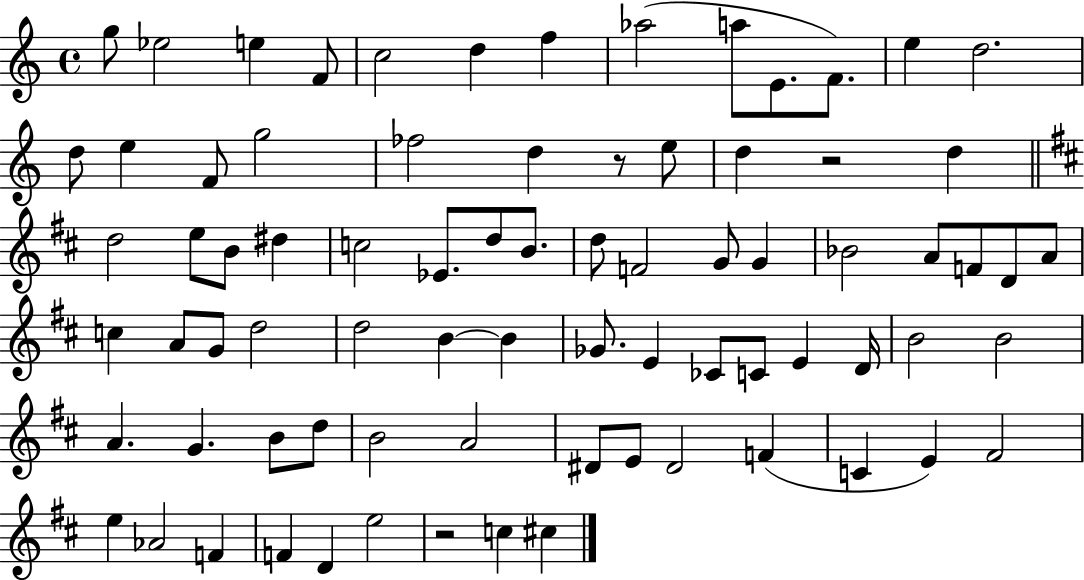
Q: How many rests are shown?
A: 3